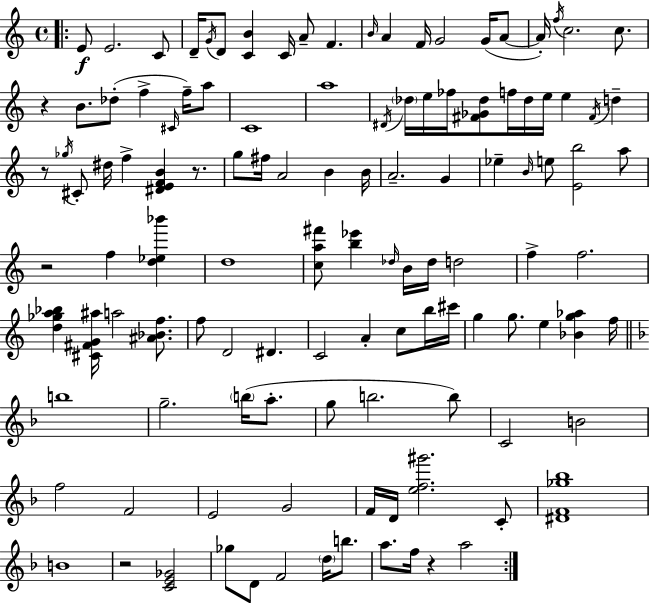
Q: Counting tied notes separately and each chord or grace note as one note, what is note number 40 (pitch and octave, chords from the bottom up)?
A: Gb5